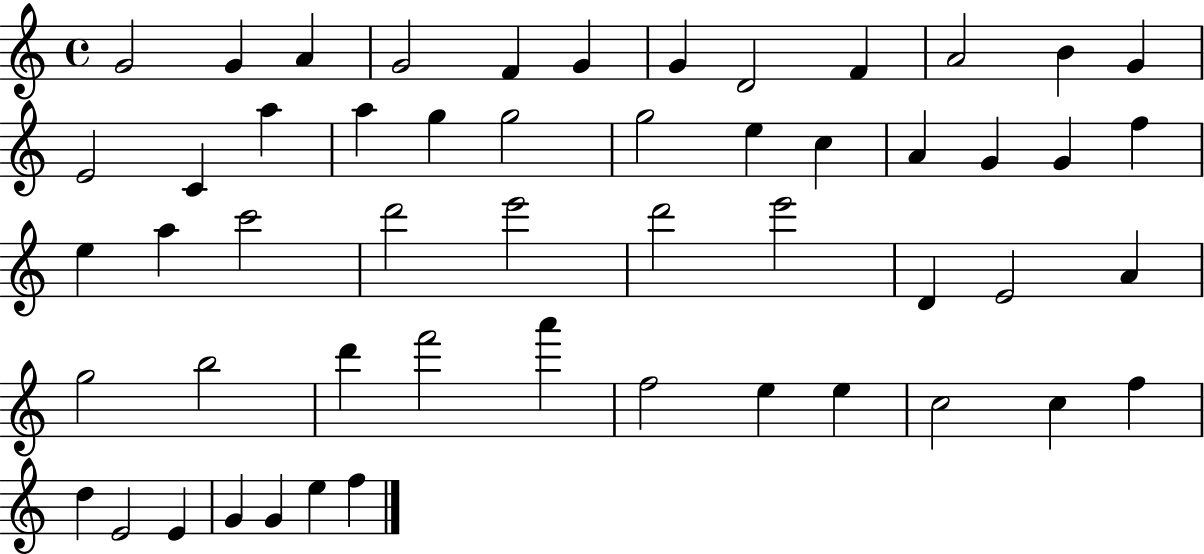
X:1
T:
M:C
L:1/8
K:C
G4 G2 A2 | G4 F2 G2 | G2 D4 F2 | A4 B2 G2 |
E4 C2 a2 | a2 g2 g4 | g4 e2 c2 | A2 G2 G2 f2 |
e2 a2 c'4 | d'4 e'4 | d'4 e'4 | D2 E4 A2 |
g4 b4 | d'2 f'4 a'2 | f4 e2 e2 | c4 c2 f2 |
d2 E4 E2 | G2 G2 e2 f2 |]